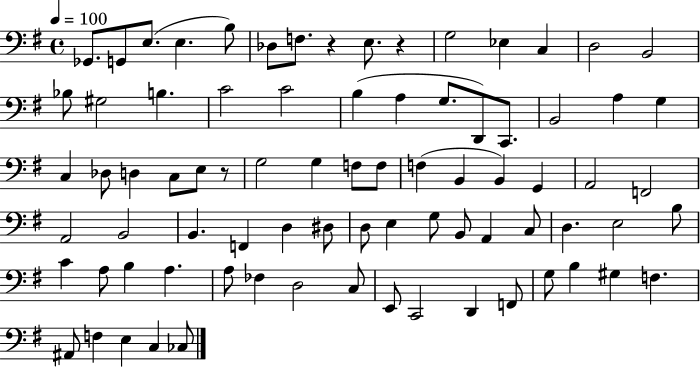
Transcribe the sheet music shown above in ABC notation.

X:1
T:
M:C
L:1/8
Q:1/4=100
K:G clef=bass
_G,,3/2 =G,, (E,3/2 E,3 B,) | _D, =F,3/2 z2 E,3/2 z2 | G,4 _E,2 C,2 | D,4 B,,4 |
_B, ^G,4 =B,3 | C4 C4 | (B,2 A,2 G,3/2 D,,) C,,3/2 | B,,4 A,2 G,2 |
C,2 _D, =D,2 C, E, z | G,4 G,2 =F, =F, | (=F,2 B,,2 B,,2) G,,2 | A,,4 =F,,4 |
A,,4 B,,4 | B,,3 =F,,2 D,2 ^D, | D, E,2 G, B,, A,,2 C, | D,3 E,4 B, |
C2 A, B,2 A,3 | A, _F,2 D,4 C, | E,, C,,4 D,,2 =F,, | G, B,2 ^G,2 =F,3 |
^A,, =F,2 E,2 C,2 _C, |]